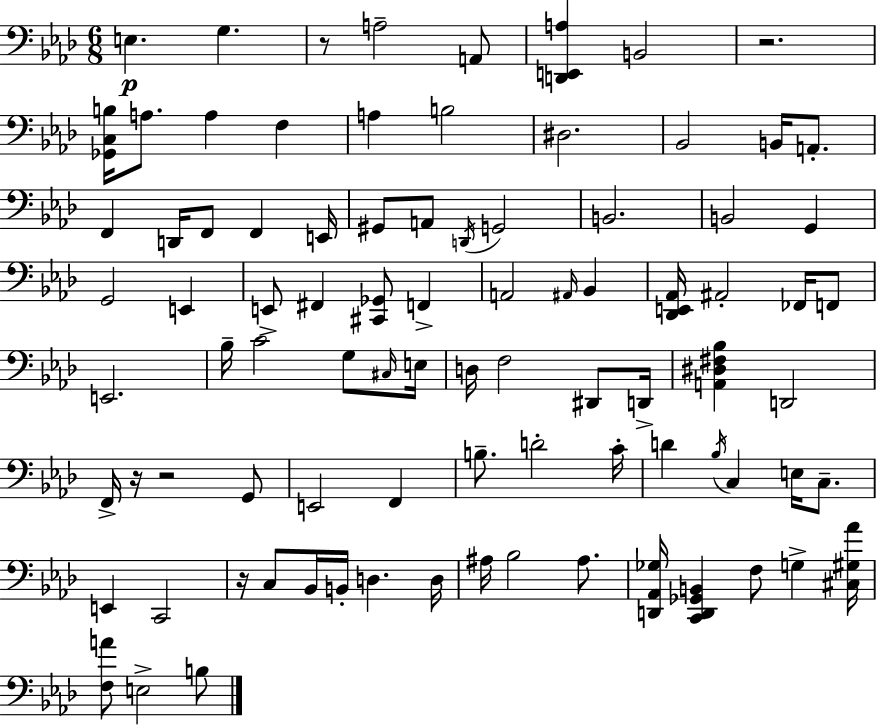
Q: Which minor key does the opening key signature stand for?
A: F minor